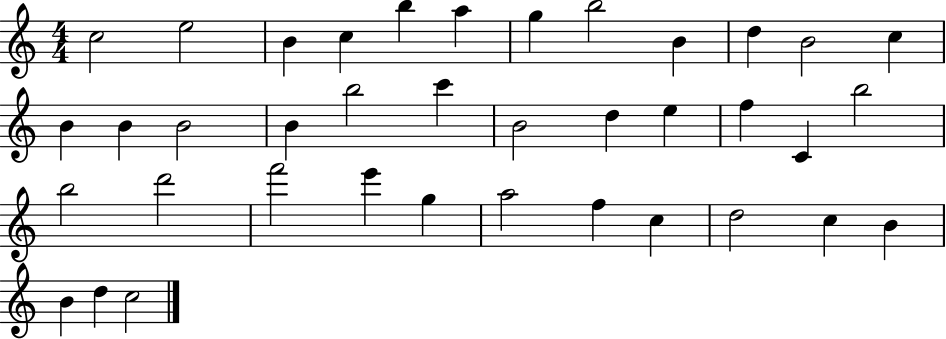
C5/h E5/h B4/q C5/q B5/q A5/q G5/q B5/h B4/q D5/q B4/h C5/q B4/q B4/q B4/h B4/q B5/h C6/q B4/h D5/q E5/q F5/q C4/q B5/h B5/h D6/h F6/h E6/q G5/q A5/h F5/q C5/q D5/h C5/q B4/q B4/q D5/q C5/h